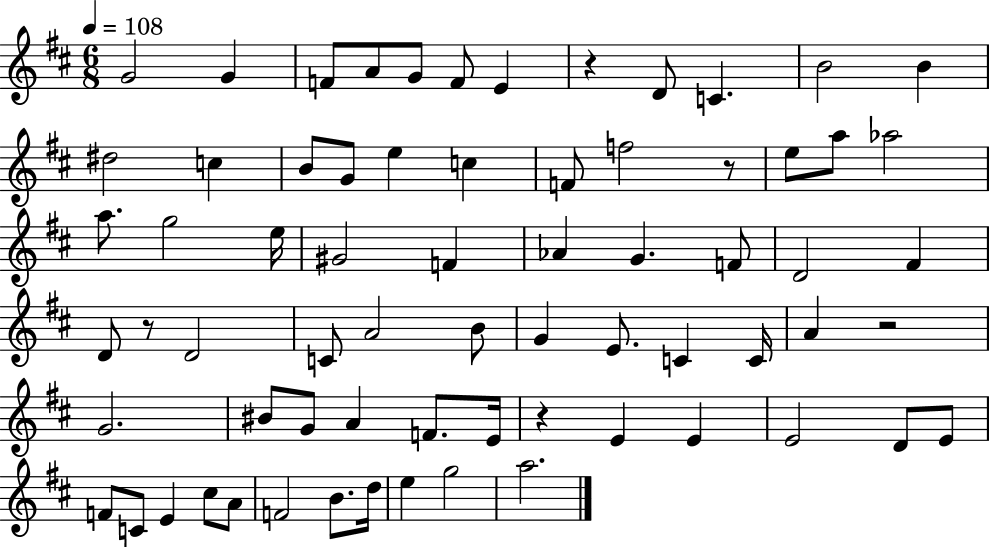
G4/h G4/q F4/e A4/e G4/e F4/e E4/q R/q D4/e C4/q. B4/h B4/q D#5/h C5/q B4/e G4/e E5/q C5/q F4/e F5/h R/e E5/e A5/e Ab5/h A5/e. G5/h E5/s G#4/h F4/q Ab4/q G4/q. F4/e D4/h F#4/q D4/e R/e D4/h C4/e A4/h B4/e G4/q E4/e. C4/q C4/s A4/q R/h G4/h. B#4/e G4/e A4/q F4/e. E4/s R/q E4/q E4/q E4/h D4/e E4/e F4/e C4/e E4/q C#5/e A4/e F4/h B4/e. D5/s E5/q G5/h A5/h.